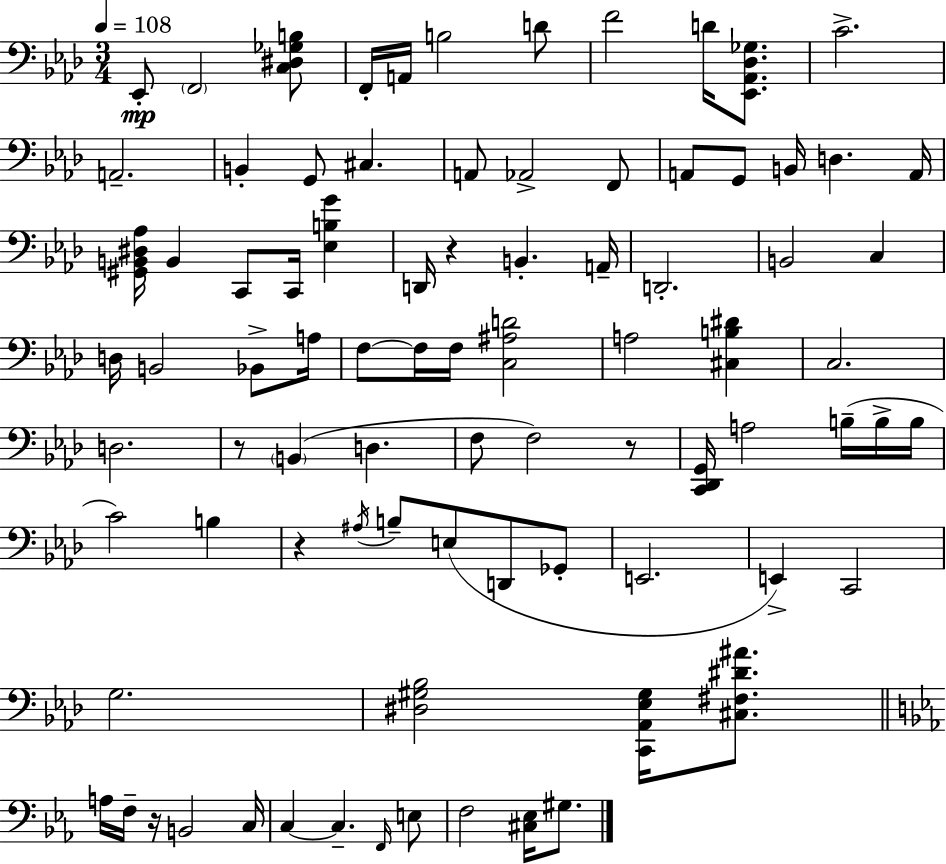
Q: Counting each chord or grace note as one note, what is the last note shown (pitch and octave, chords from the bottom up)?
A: G#3